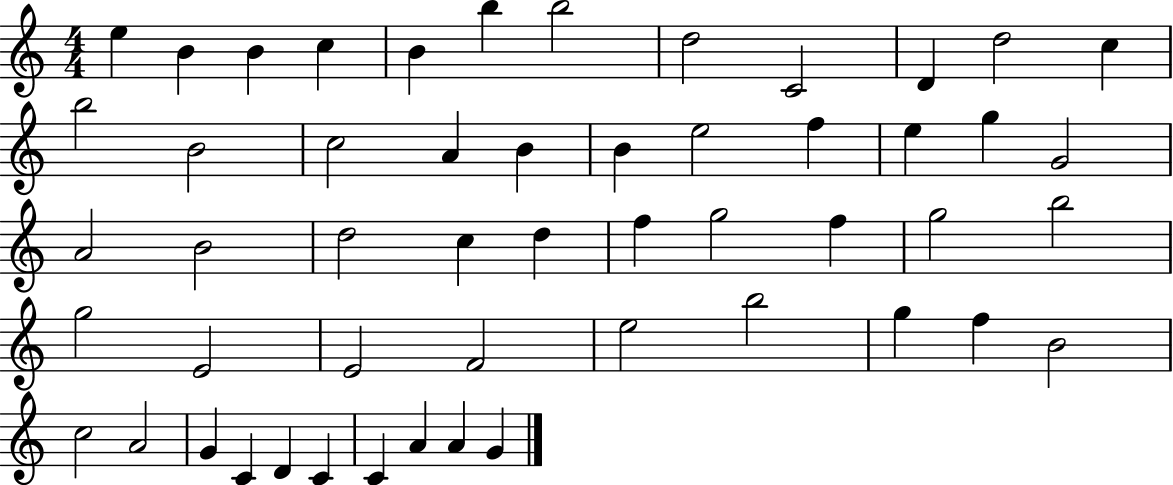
E5/q B4/q B4/q C5/q B4/q B5/q B5/h D5/h C4/h D4/q D5/h C5/q B5/h B4/h C5/h A4/q B4/q B4/q E5/h F5/q E5/q G5/q G4/h A4/h B4/h D5/h C5/q D5/q F5/q G5/h F5/q G5/h B5/h G5/h E4/h E4/h F4/h E5/h B5/h G5/q F5/q B4/h C5/h A4/h G4/q C4/q D4/q C4/q C4/q A4/q A4/q G4/q